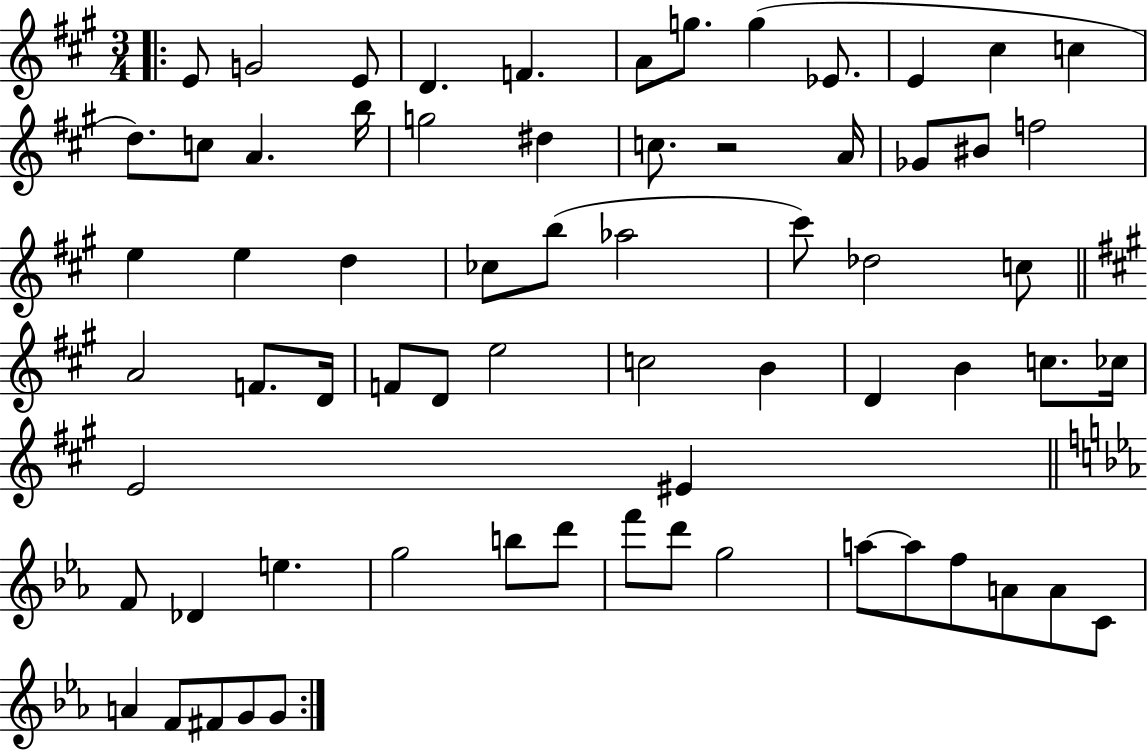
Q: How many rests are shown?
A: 1